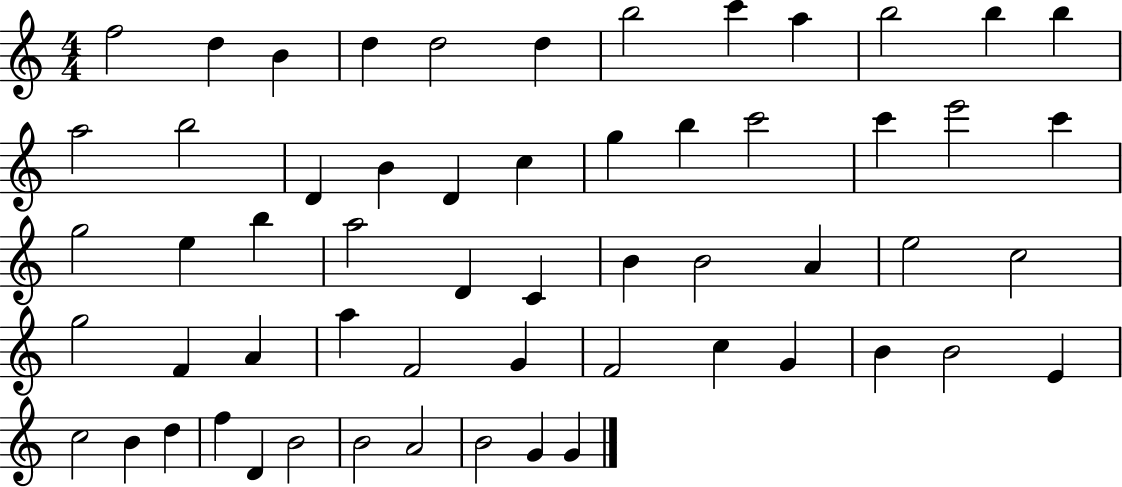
F5/h D5/q B4/q D5/q D5/h D5/q B5/h C6/q A5/q B5/h B5/q B5/q A5/h B5/h D4/q B4/q D4/q C5/q G5/q B5/q C6/h C6/q E6/h C6/q G5/h E5/q B5/q A5/h D4/q C4/q B4/q B4/h A4/q E5/h C5/h G5/h F4/q A4/q A5/q F4/h G4/q F4/h C5/q G4/q B4/q B4/h E4/q C5/h B4/q D5/q F5/q D4/q B4/h B4/h A4/h B4/h G4/q G4/q